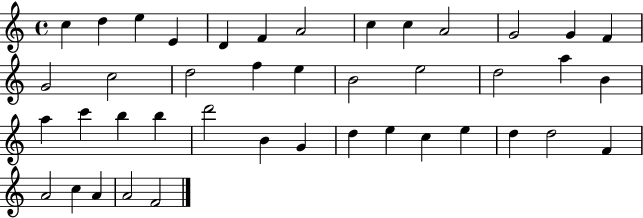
C5/q D5/q E5/q E4/q D4/q F4/q A4/h C5/q C5/q A4/h G4/h G4/q F4/q G4/h C5/h D5/h F5/q E5/q B4/h E5/h D5/h A5/q B4/q A5/q C6/q B5/q B5/q D6/h B4/q G4/q D5/q E5/q C5/q E5/q D5/q D5/h F4/q A4/h C5/q A4/q A4/h F4/h